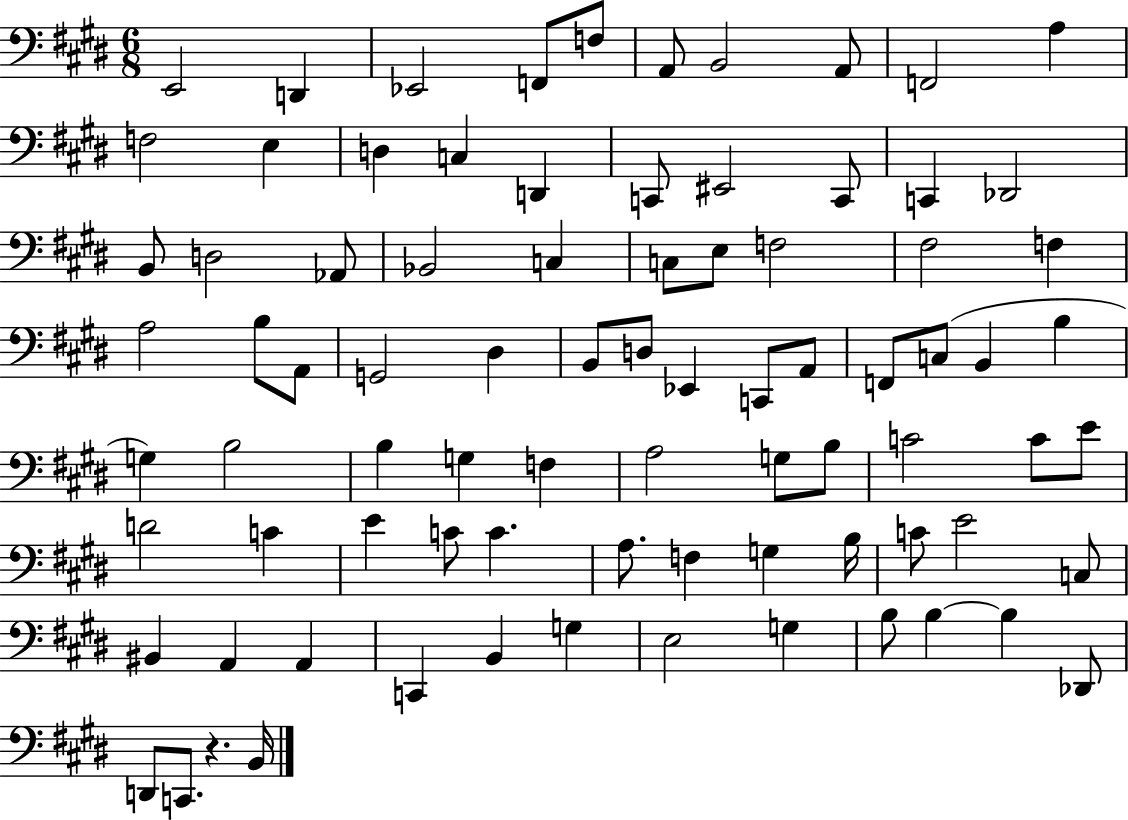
E2/h D2/q Eb2/h F2/e F3/e A2/e B2/h A2/e F2/h A3/q F3/h E3/q D3/q C3/q D2/q C2/e E#2/h C2/e C2/q Db2/h B2/e D3/h Ab2/e Bb2/h C3/q C3/e E3/e F3/h F#3/h F3/q A3/h B3/e A2/e G2/h D#3/q B2/e D3/e Eb2/q C2/e A2/e F2/e C3/e B2/q B3/q G3/q B3/h B3/q G3/q F3/q A3/h G3/e B3/e C4/h C4/e E4/e D4/h C4/q E4/q C4/e C4/q. A3/e. F3/q G3/q B3/s C4/e E4/h C3/e B#2/q A2/q A2/q C2/q B2/q G3/q E3/h G3/q B3/e B3/q B3/q Db2/e D2/e C2/e. R/q. B2/s